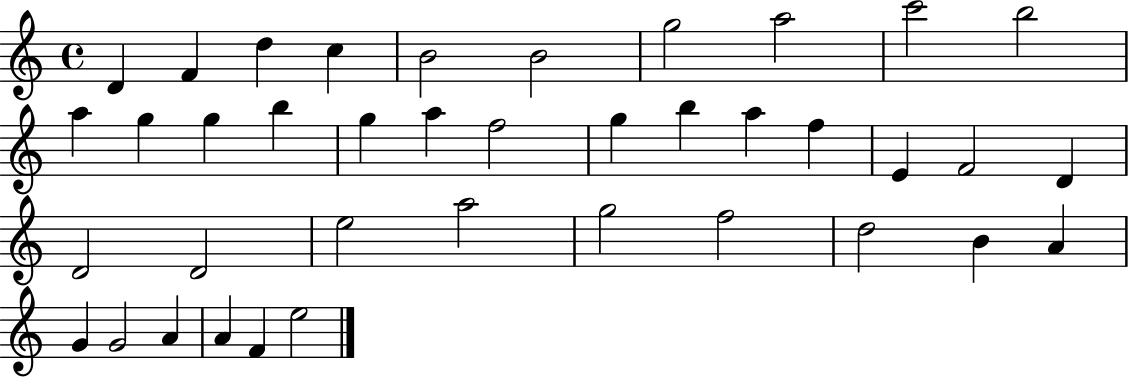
D4/q F4/q D5/q C5/q B4/h B4/h G5/h A5/h C6/h B5/h A5/q G5/q G5/q B5/q G5/q A5/q F5/h G5/q B5/q A5/q F5/q E4/q F4/h D4/q D4/h D4/h E5/h A5/h G5/h F5/h D5/h B4/q A4/q G4/q G4/h A4/q A4/q F4/q E5/h